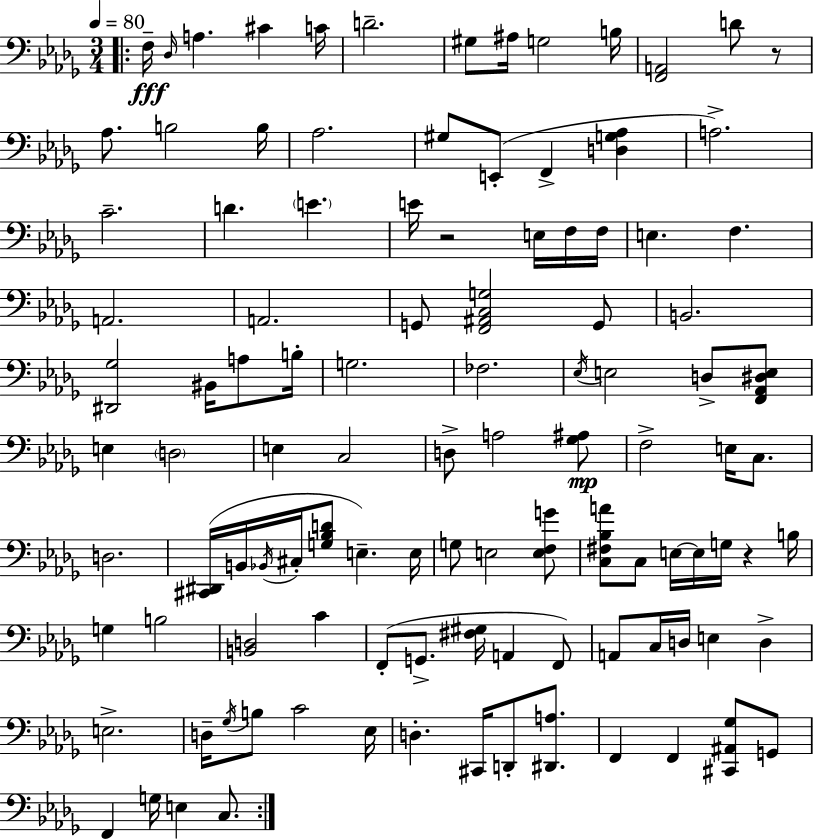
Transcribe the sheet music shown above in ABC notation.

X:1
T:
M:3/4
L:1/8
Q:1/4=80
K:Bbm clef=bass
|: !fff!!tenuto!F,/2 {D,/2} =A,3 ^C2 =C/2 | !tenuto!=D6 | ^G, ^A,/2 =G,4 =B,/2 | [F,,=A,,]4 =D z |
A,3/2 =B,4 =B,/2 | A,6 | ^G, (.=E,, !accent!F,,2 [=D,=G,A,]2 | !accent!=A,6) |
!tenuto!C6 | =D3 =E3 | =E/2 z4 =E,/2 F,/2 F,/2 | =E,3 F,3 |
=A,,6 | =A,,6 | =G,, [F,,^A,,C,=G,]4 =G,, | =B,,6 |
[^D,,G,]4 ^B,,/2 =A, .=B,/2 | =G,6 | _F,6 | {/E,/2} =E,4 !accent!=D, [F,,A,,^D,=E,] |
=E,2 =D,4 | =E,2 C,4 | !accent!=D, =A,4 !mp![G,^A,] | !accent!F,4 =E,/2 C,3/2 |
=D,6 | ([^C,,^D,,]/2 =B,,/2 {/_B,,/2} .^C,/2 [=G,_B,=D] !tenuto!=E,3) =E,/2 | =G, =E,4 [=E,F,=G] | [C,^F,B,=A] C, =E,/2- =E,/2 =G,/2 z2 =B,/2 |
=G,2 =B,4 | [=B,,=D,]4 C2 | (.F,, !accent!=G,,3/2 [^F,^G,]/2 =A,,2 =F,,) | =A,, C,/2 =D,/2 =E,2 !accent!=D,2 |
!accent!=E,6 | !tenuto!=D,/2 {/G,/2} =B, C4 E,/2 | .=D,3 ^C,,/2 .=D,, [^D,,=A,]3/2 | F,,2 F,,2 [^C,,^A,,G,] =G,, |
F,,2 =G,/2 =E,2 C,3/2 :|